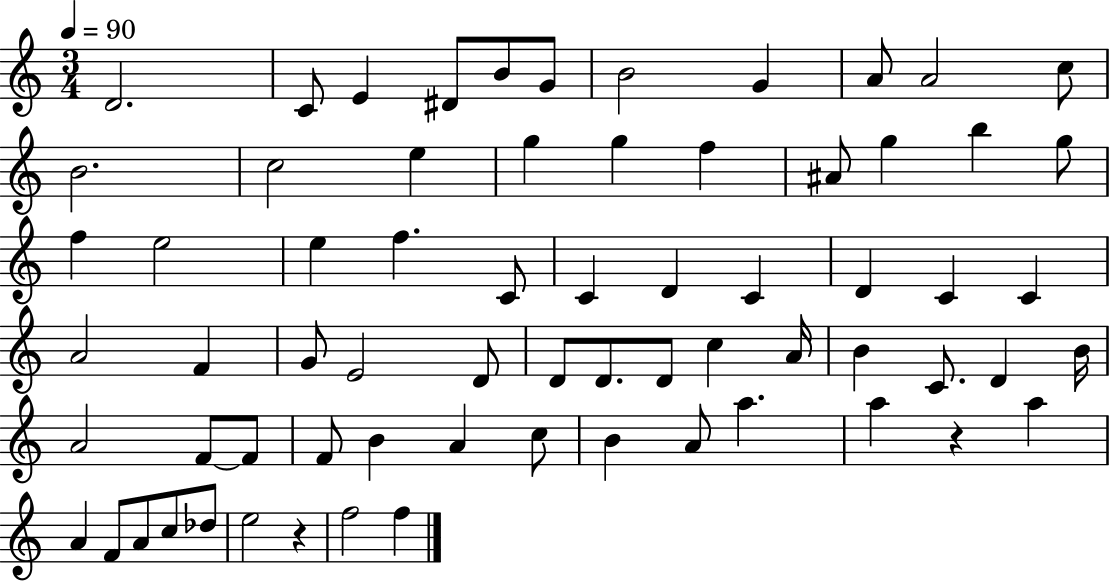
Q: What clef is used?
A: treble